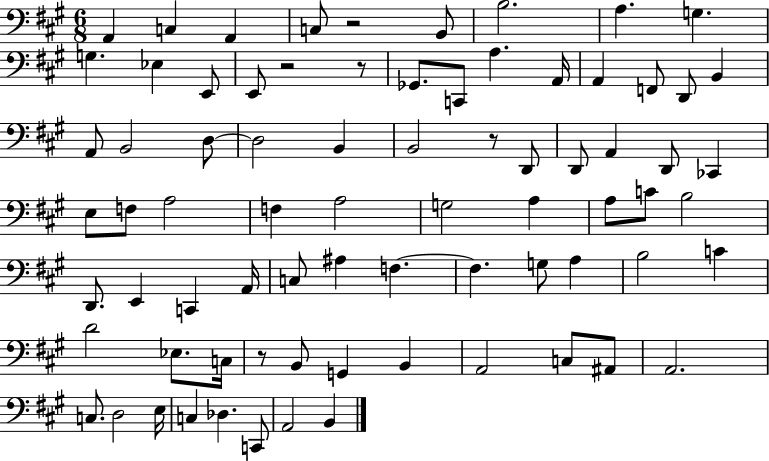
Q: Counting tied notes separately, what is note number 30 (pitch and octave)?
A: D2